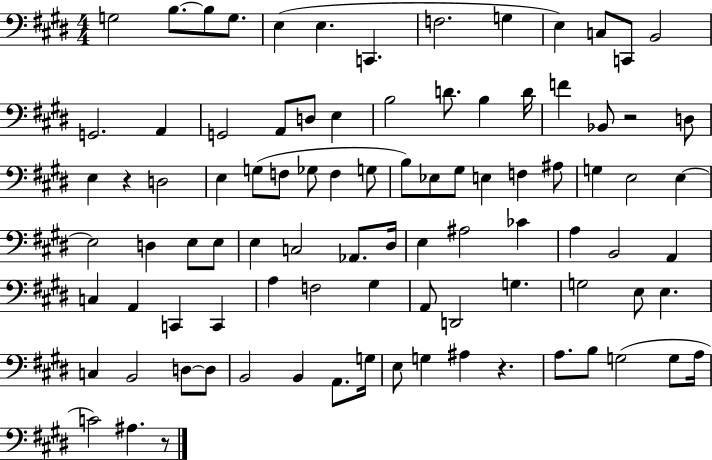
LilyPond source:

{
  \clef bass
  \numericTimeSignature
  \time 4/4
  \key e \major
  g2 b8.~ b8 g8. | e4( e4. c,4. | f2. g4 | e4) c8 c,8 b,2 | \break g,2. a,4 | g,2 a,8 d8 e4 | b2 d'8. b4 d'16 | f'4 bes,8 r2 d8 | \break e4 r4 d2 | e4 g8( f8 ges8 f4 g8 | b8) ees8 gis8 e4 f4 ais8 | g4 e2 e4~ | \break e2 d4 e8 e8 | e4 c2 aes,8. dis16 | e4 ais2 ces'4 | a4 b,2 a,4 | \break c4 a,4 c,4 c,4 | a4 f2 gis4 | a,8 d,2 g4. | g2 e8 e4. | \break c4 b,2 d8~ d8 | b,2 b,4 a,8. g16 | e8 g4 ais4 r4. | a8. b8 g2( g8 a16 | \break c'2) ais4. r8 | \bar "|."
}